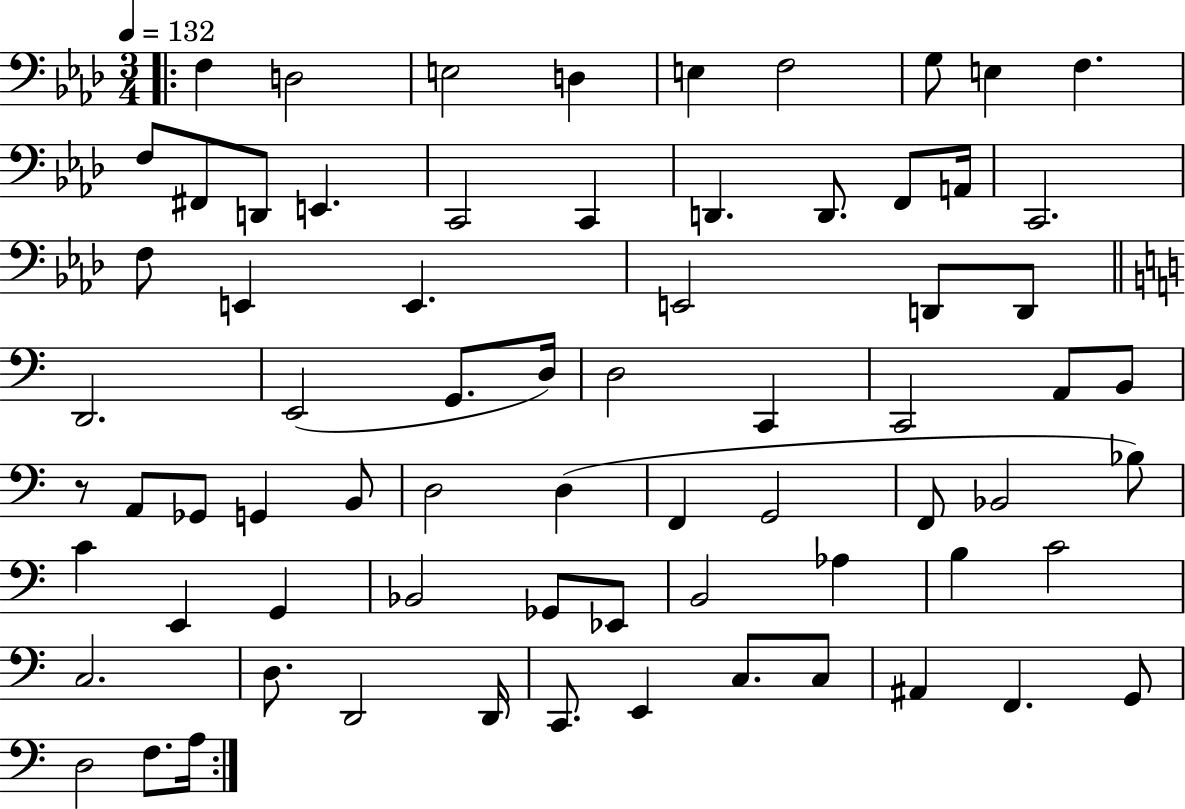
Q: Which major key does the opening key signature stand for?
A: Ab major